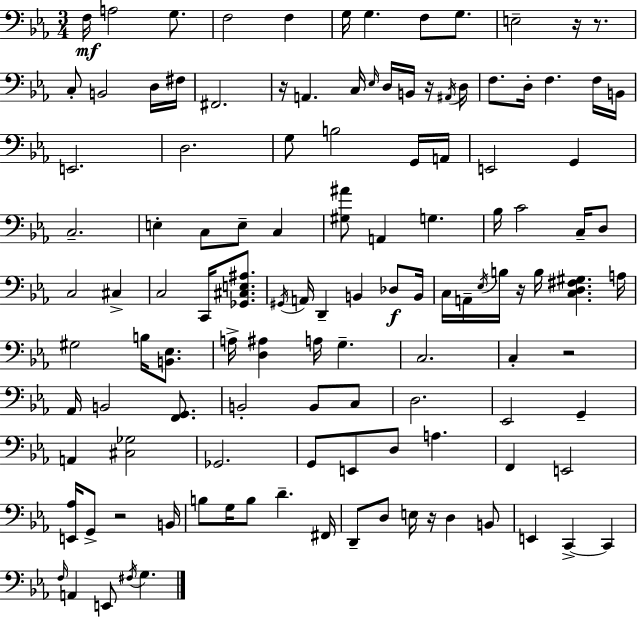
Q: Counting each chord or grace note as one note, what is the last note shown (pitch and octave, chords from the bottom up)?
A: G3